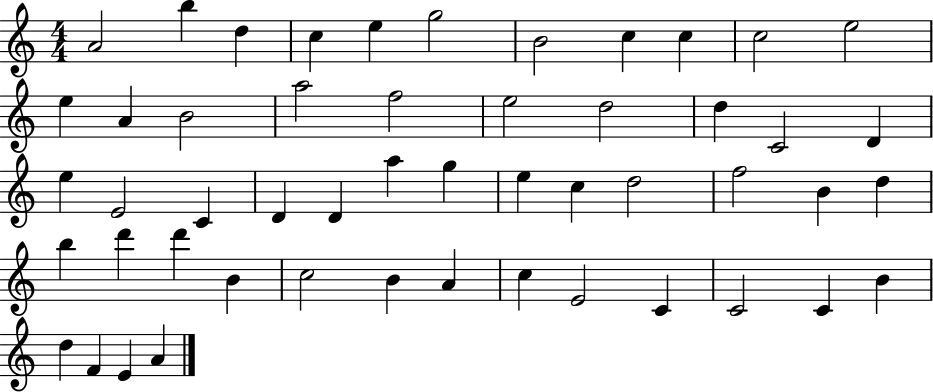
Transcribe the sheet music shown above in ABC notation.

X:1
T:
M:4/4
L:1/8
K:C
A4 b2 d2 | c2 e2 g4 | B4 c2 c2 | c4 e4 |
e2 A2 B4 | a4 f4 | e4 d4 | d2 C4 D2 |
e2 E4 C2 | D2 D2 a2 g2 | e2 c2 d4 | f4 B2 d2 |
b2 d'2 d'2 B2 | c4 B2 A2 | c2 E4 C2 | C4 C2 B2 |
d2 F2 E2 A2 |]